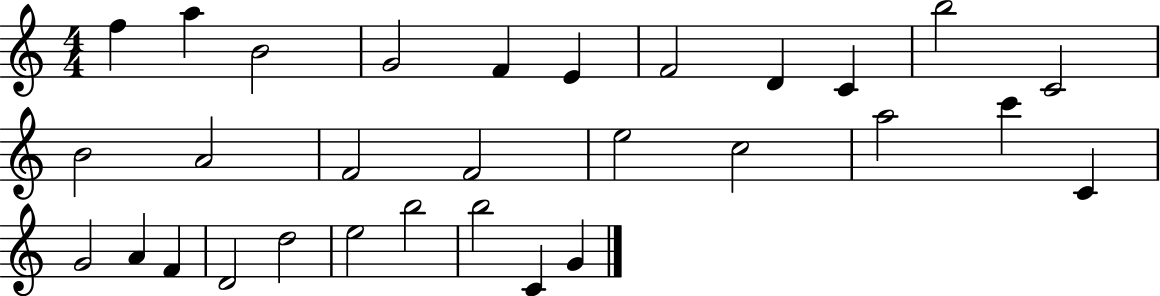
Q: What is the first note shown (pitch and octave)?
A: F5